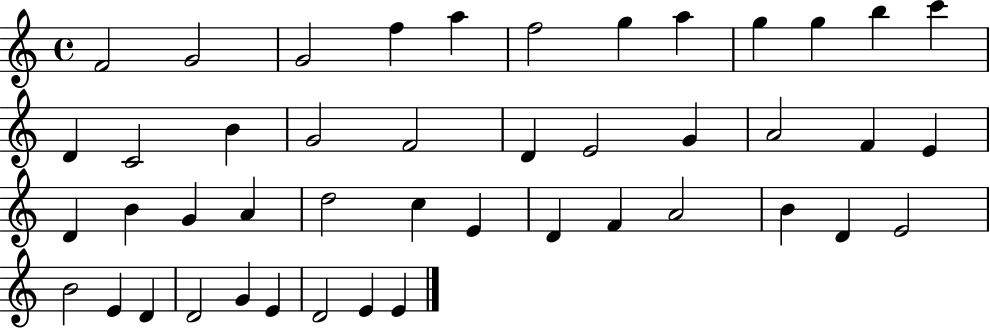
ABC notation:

X:1
T:
M:C
L:1/8
K:C
F4 G4 | G4 f2 a2 | f4 g2 a2 | g2 g2 b2 c'2 |
D2 C4 B2 | G4 F4 | D2 E4 G2 | A4 F2 E2 |
D2 B2 G2 A2 | d4 c2 E2 | D2 F2 A4 | B2 D2 E4 |
B4 E2 D2 | D4 G2 E2 | D4 E2 E2 |]